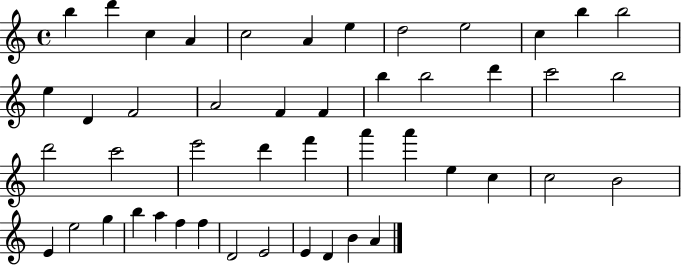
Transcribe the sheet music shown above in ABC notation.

X:1
T:
M:C
L:1/8
K:C
b2 d'2 c2 A2 | c4 A2 e2 | d4 e4 | c2 b2 b4 |
e2 D2 F4 | A4 F2 F2 | b2 b4 d'2 | c'4 b4 |
d'4 c'4 | e'4 d'2 f'2 | a'2 a'2 e2 c2 | c4 B4 |
E2 e4 g2 | b2 a2 f2 f2 | D4 E4 | E2 D2 B2 A2 |]